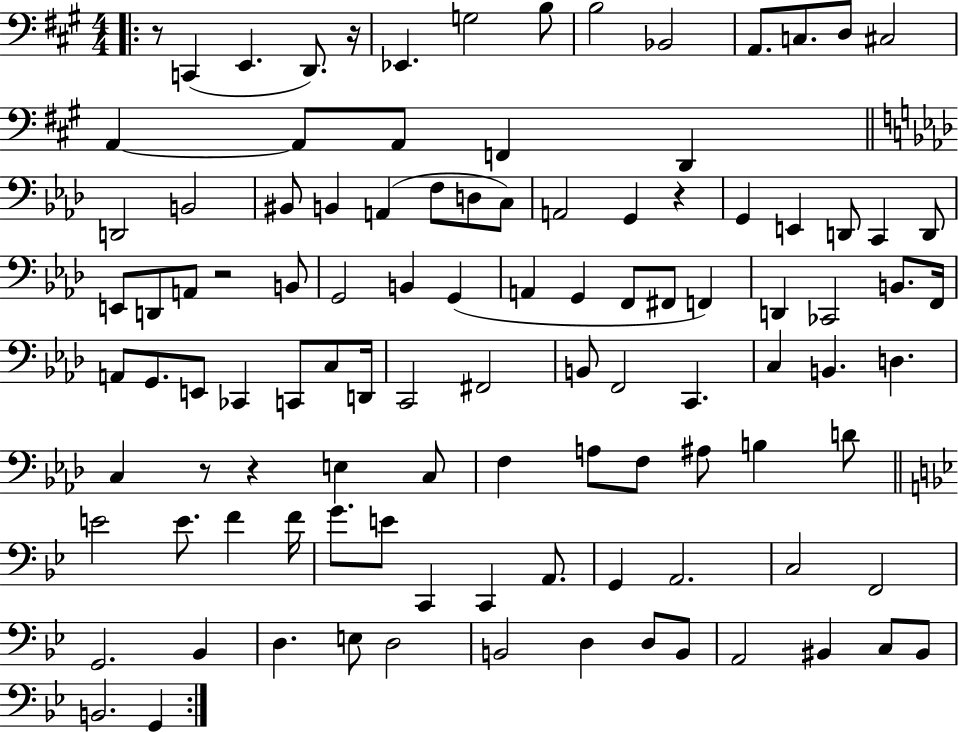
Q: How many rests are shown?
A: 6